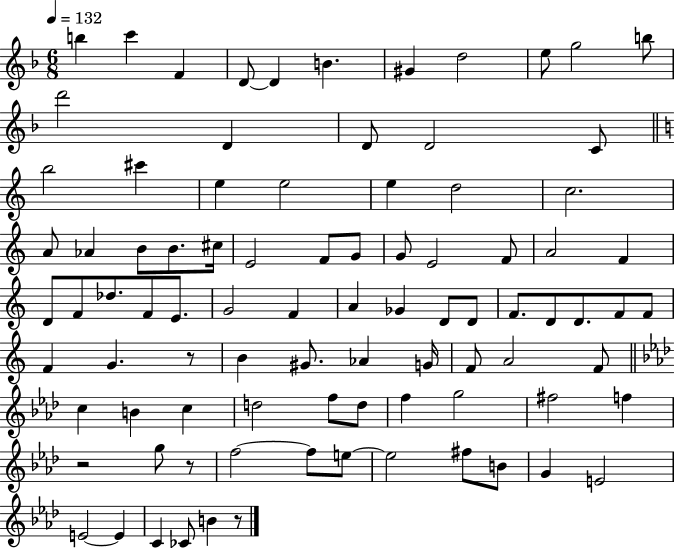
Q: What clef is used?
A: treble